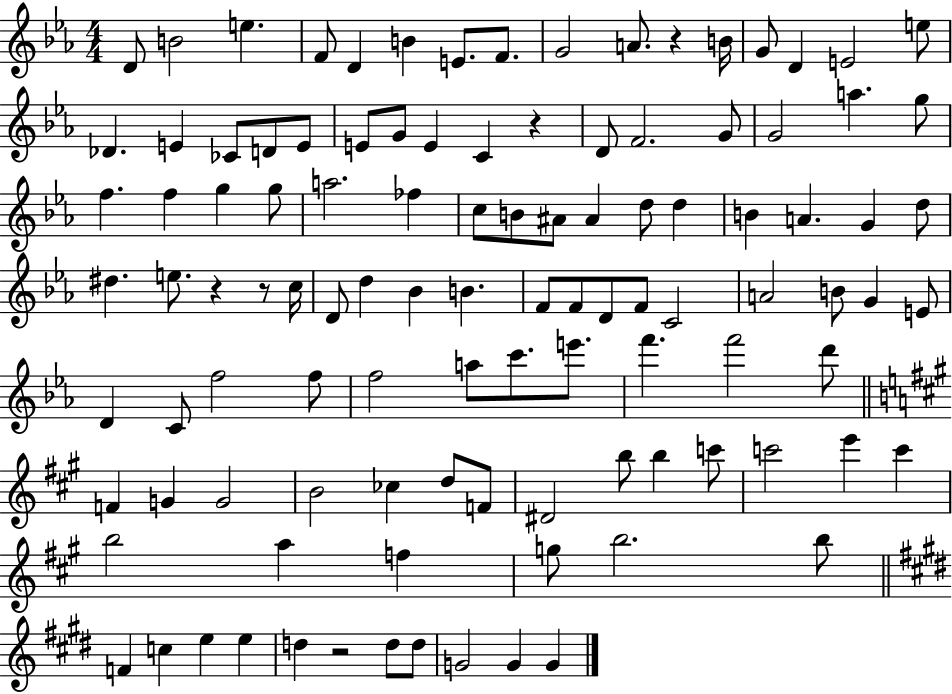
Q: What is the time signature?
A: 4/4